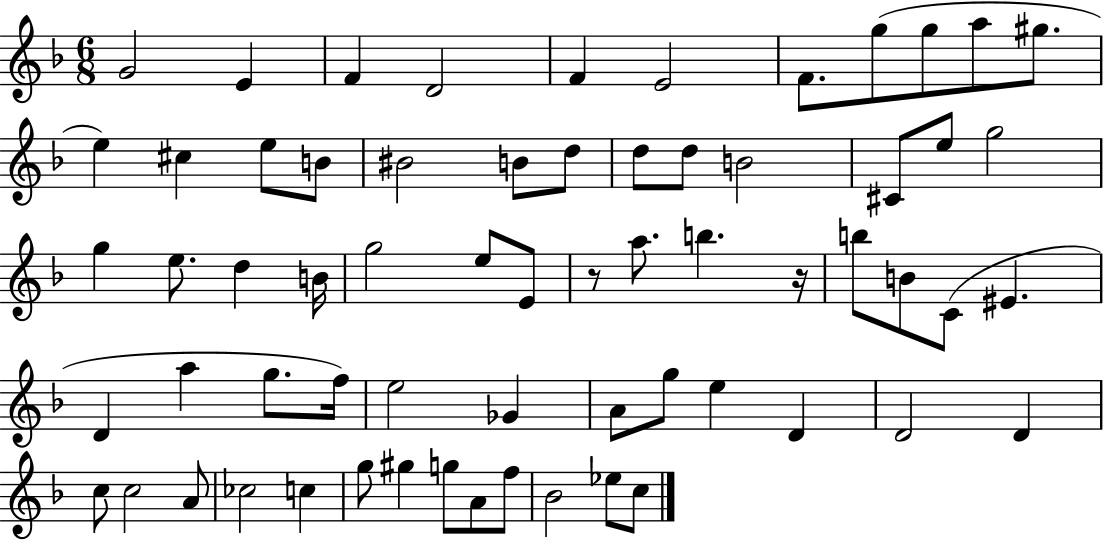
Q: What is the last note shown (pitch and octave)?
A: C5